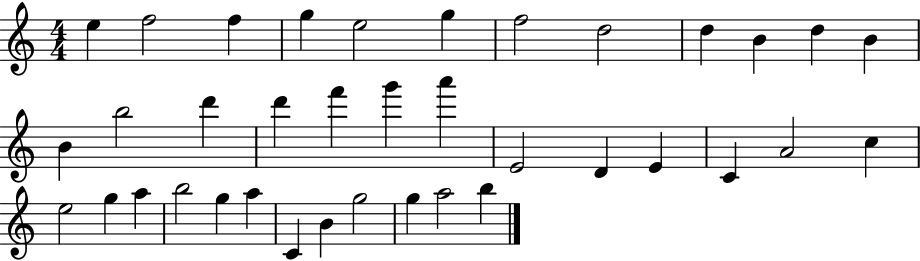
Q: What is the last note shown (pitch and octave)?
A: B5